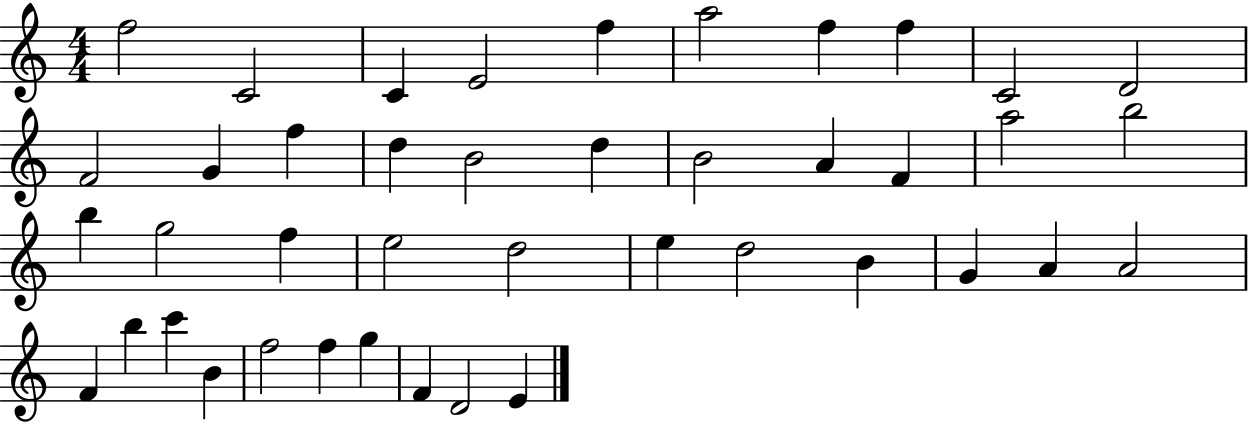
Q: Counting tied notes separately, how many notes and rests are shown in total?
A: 42